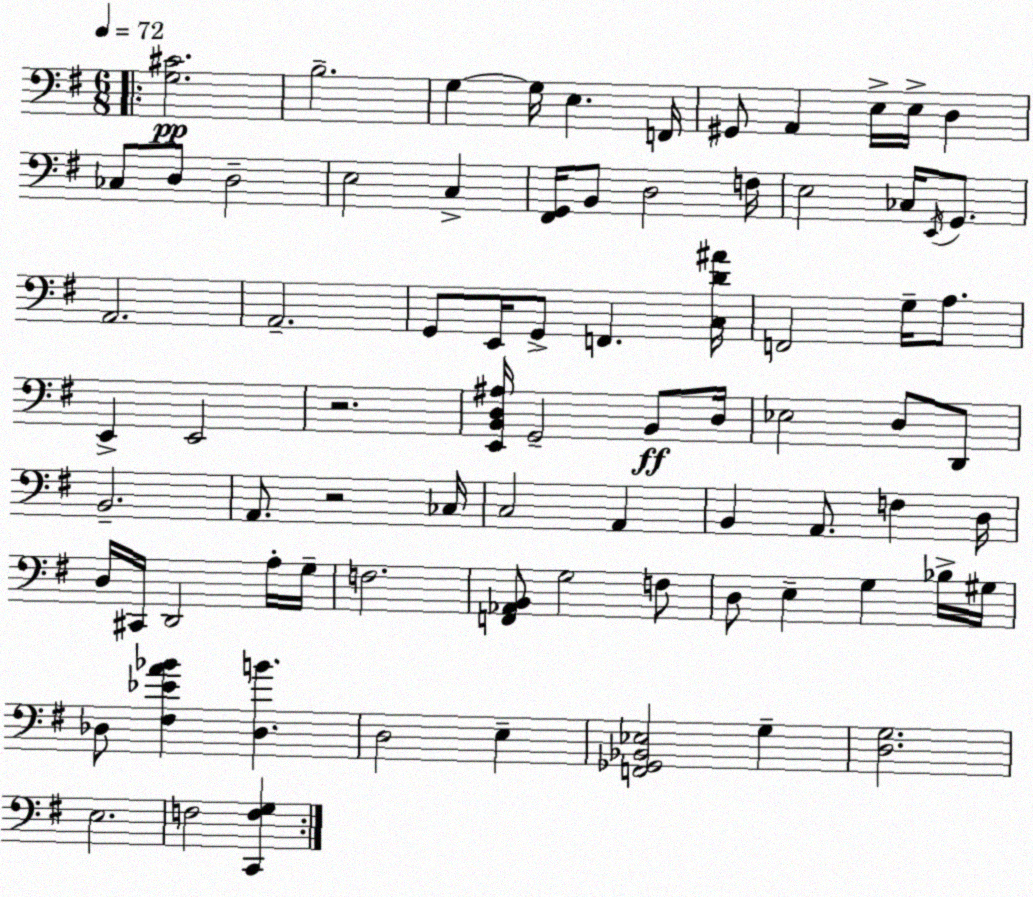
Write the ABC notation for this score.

X:1
T:
M:6/8
L:1/8
Q:1/4=72
K:Em clef=bass
|: !pp![G,^C]6 | !tenuto!B,6 | G,2- G,/2 E,3 =F,,/2 | ^G,, A,,2 !accent!E,/2 !accent!E,/2 D,2 |
_C, D, !tenuto!D,4 | E,4 !accent!C,2 | [F,,G,,]/2 B,, D,4 =F,/2 | E,4 _C,/2 {/E,,/2} G,,3/2 |
A,,6 | !tenuto!A,,6 | G,, E,,/2 !accent!G,, =F,,3 [C,D^A]/2 | =F,,4 !tenuto!G,/2 A,3/2 |
!accent!E,,2 E,,4 | z6 | [E,,B,,D,^A,]/2 !tenuto!G,,4 !ff!B,, D,/2 | _E,4 D, D,, |
!tenuto!B,,6 | A,,3/2 z4 _C,/2 | C,4 A,,2 | B,,2 A,,3/2 =F,2 D,/2 |
D,/2 ^C,,/2 D,,4 .A,/2 !tenuto!G,/2 | =F,6 | [=F,,_A,,B,,] G,4 =F, | D, !tenuto!E,2 G,2 !accent!_B,/2 ^G,/2 |
_D, [F,_EA_B]2 [_D,=B]3 | D,4 !tenuto!E,2 | [=F,,_G,,_B,,_E,]4 !tenuto!=G,2 | [D,G,]6 |
E,6 | =F,4 [C,,=F,G,]2 :|